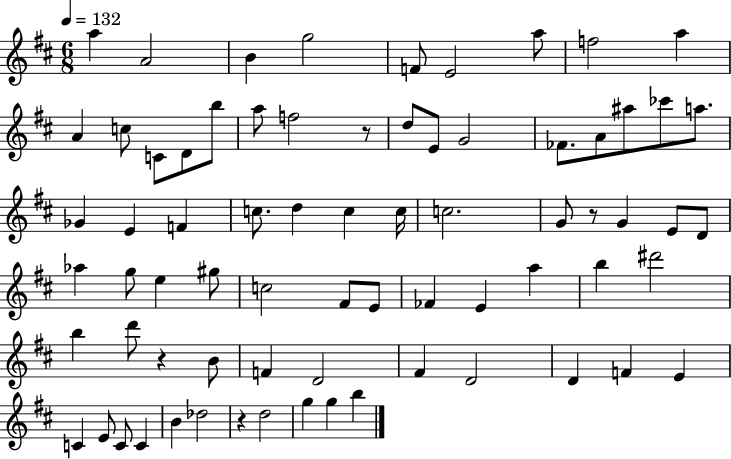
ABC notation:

X:1
T:
M:6/8
L:1/8
Q:1/4=132
K:D
a2 A4 | B2 g4 | =F E4 a | =f4 a2 |
A2 =c =C D b | a =f4 z | d E G4 | _F3/2 A ^a _c' =a3/2 |
_G2 E2 =F2 | =c3/2 d2 =c2 =c/2 | =c6 | G z G2 E D |
_a2 g e2 ^g | =c4 F E | _F2 E2 a2 | b2 ^d'4 |
b2 d' z2 B | =F2 D4 | F2 D4 | D2 =F2 E2 |
=C2 E =C =C2 | B2 _d4 | z2 d4 | g2 g2 b2 |]